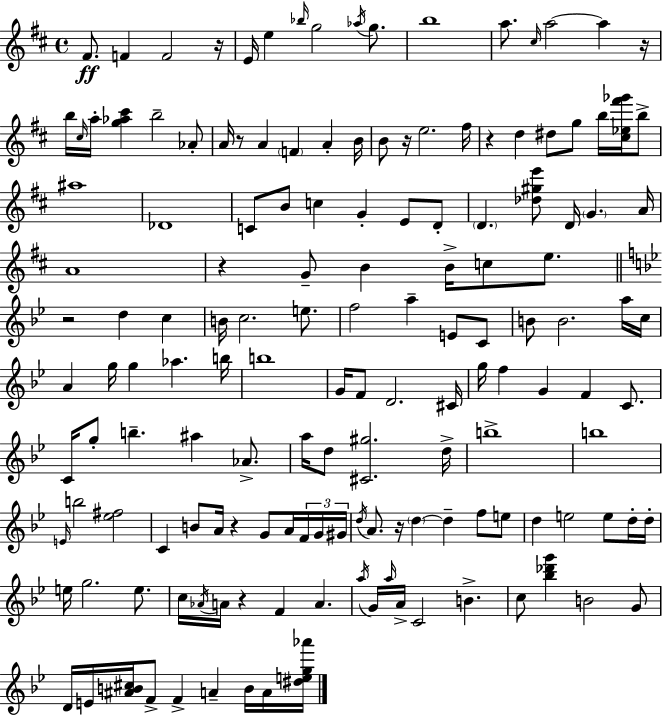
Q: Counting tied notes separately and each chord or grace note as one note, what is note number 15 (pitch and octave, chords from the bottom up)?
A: B5